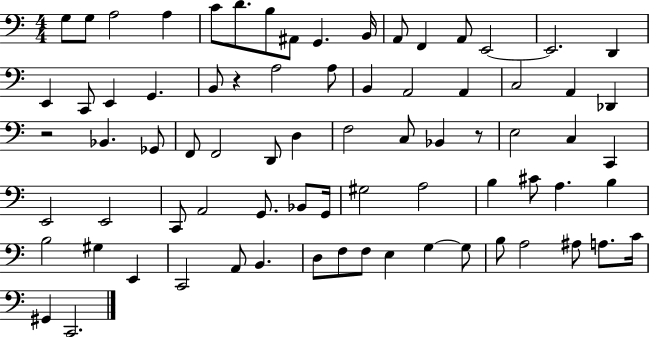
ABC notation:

X:1
T:
M:4/4
L:1/8
K:C clef=bass
G, G, A,4 A,2 | C D3/2 B, ^A,, G,,3 B,,/2 | A,, F,,2 A,, E,,4- | E,,6 D,,2 |
E,,2 C,, E,,2 G,,3 | B,, z2 A,4 A, | B,,2 A,,4 A,,2 | C,4 A,,2 _D,,2 |
z4 _B,,3 _G,, | F,, F,,4 D,, D,2 | F,4 C, _B,,2 z | E,4 C,2 C,,2 |
E,,4 E,,4 | C,, A,,4 G,,3/2 _B,, G,,/2 | ^G,4 A,4 | B,2 ^C A,3 B,2 |
B,4 ^G,2 E,,2 | C,,4 A,, B,,3 | D, F, F, E,2 G,2- G, | B, A,4 ^A, =A,3/2 C/2 |
^G,,2 C,,6 |]